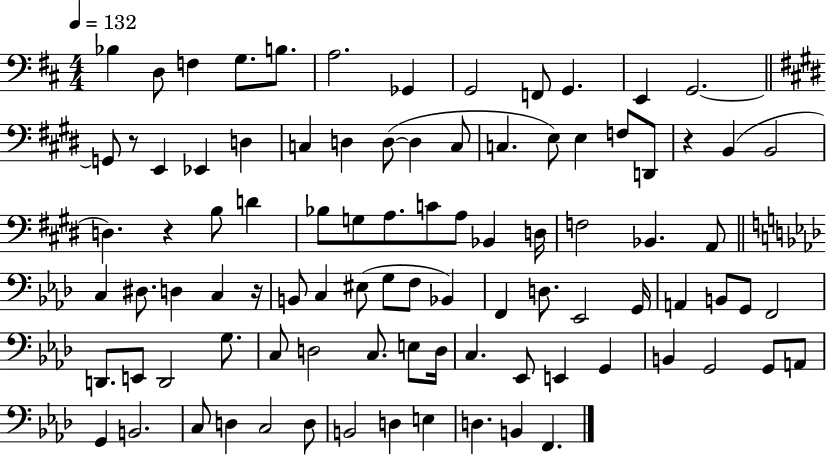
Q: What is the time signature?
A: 4/4